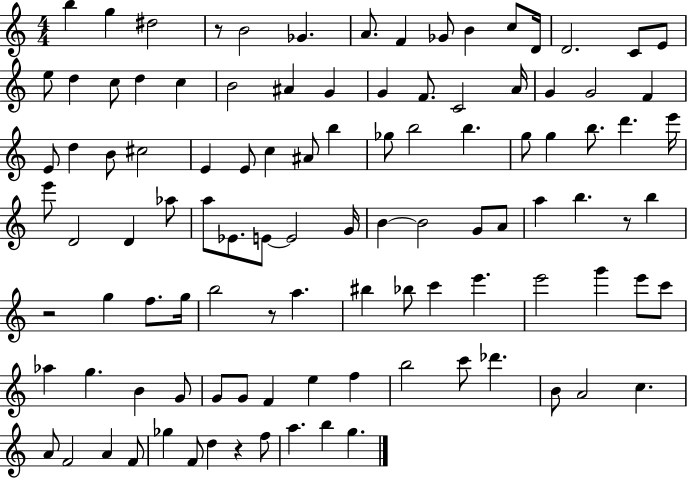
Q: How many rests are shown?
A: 5